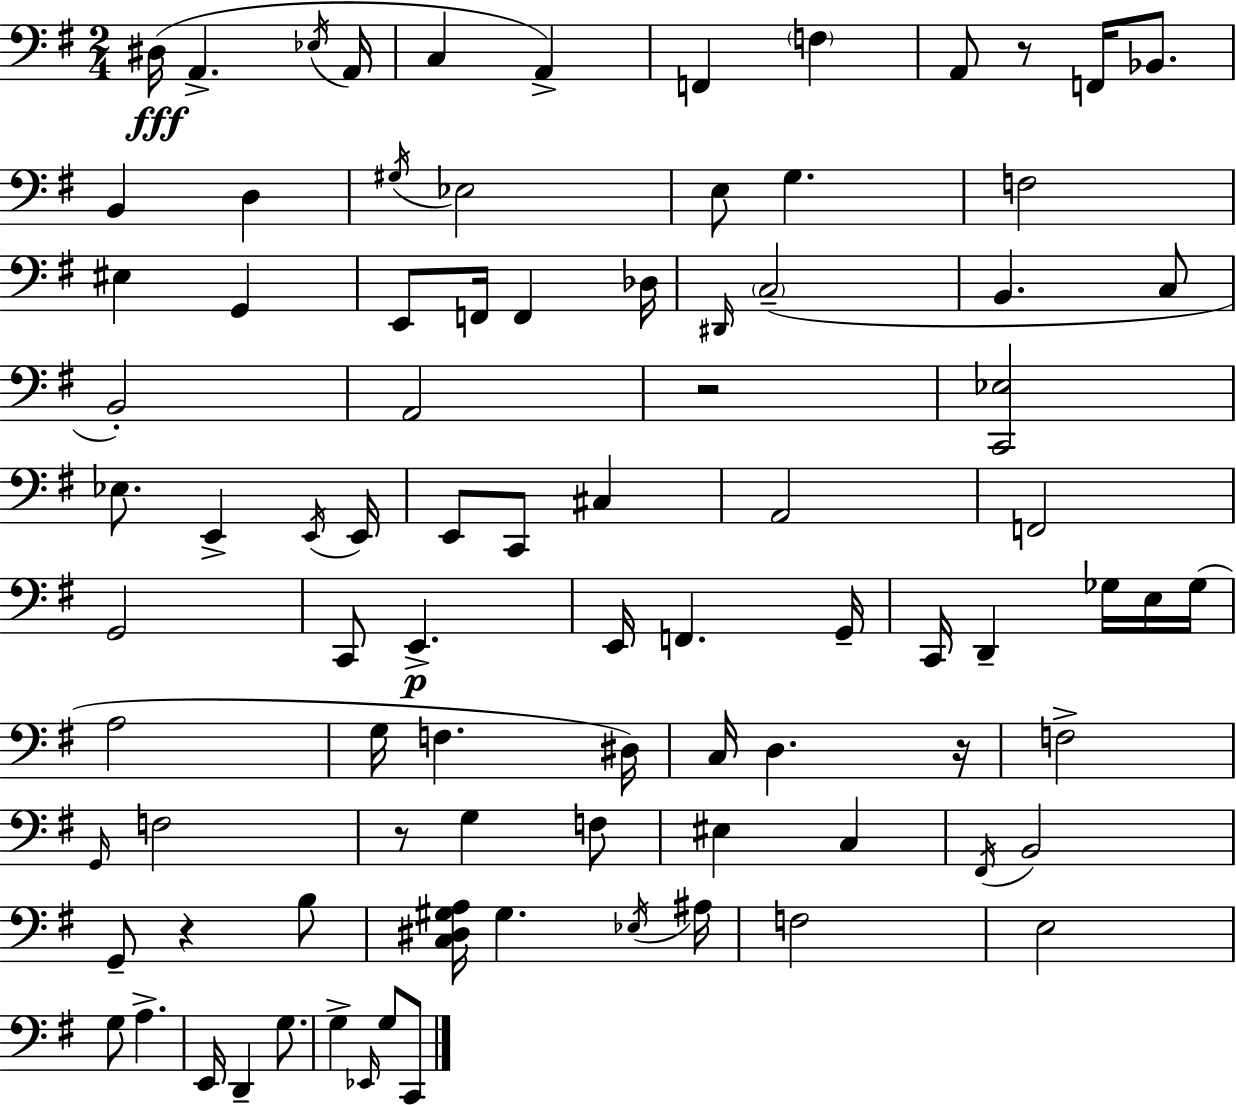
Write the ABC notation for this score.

X:1
T:
M:2/4
L:1/8
K:Em clef=bass
(!fff!^D,/2 !accent!A,,3 {/_E,/2} A,,/2 | C,2 !accent!A,,2) | =F,,2 =F,2 | A,, z =F,,/2 _B,,3/2 |
B,,2 D,2 | {/^G,/2} _E,4 | E, G,3 | =F,4 |
^E,2 G,,2 | E,, =F,,/2 =F,,2 _D,/2 | {^D,,/2} (!tenuto!C,4 | B,,3 C, |
.B,,4) | A,,4 | z4 | [C,,_E,]4 |
_E,3/2 !accent!=E,,2 {/=E,,/2} =E,,/2 | E,, C,, ^C,2 | A,,4 | =F,,4 |
G,,4 | C,, !p!!accent!E,,3 | E,,/2 =F,,3 !tenuto!G,,/2 | C,,/2 !tenuto!D,,2 _G,/2 E,/2 (_G,/2 |
A,4 | G,/2 =F,3 ^D,/2) | C,/2 D,3 z/2 | !accent!=F,4 |
{G,,/2} =F,4 | z G,2 =F, | ^E,2 C,2 | {/F,,/2} B,,4 |
!tenuto!G,, z2 B, | [C,^D,^G,A,]/2 ^G,3 {/_E,/2} ^A,/2 | =F,4 | E,4 |
G, !accent!A,3 | E,,/2 !tenuto!D,,2 G,3/2 | !accent!G,2 {_E,,/2} G, C,, |]